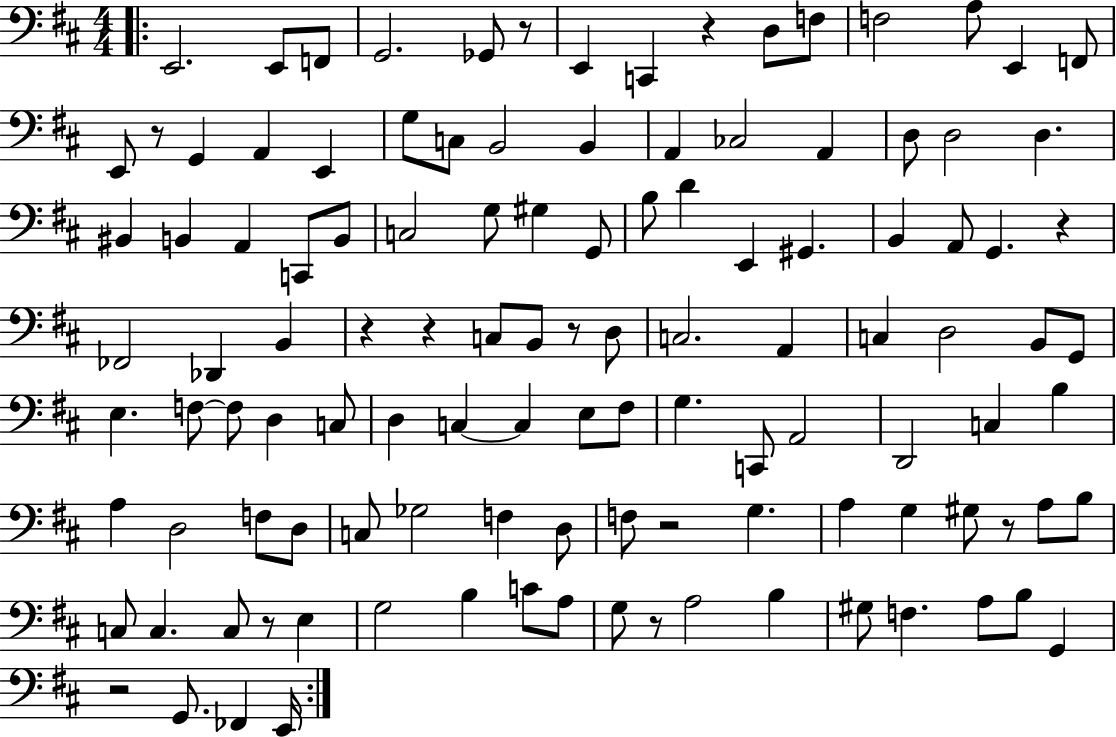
E2/h. E2/e F2/e G2/h. Gb2/e R/e E2/q C2/q R/q D3/e F3/e F3/h A3/e E2/q F2/e E2/e R/e G2/q A2/q E2/q G3/e C3/e B2/h B2/q A2/q Cb3/h A2/q D3/e D3/h D3/q. B#2/q B2/q A2/q C2/e B2/e C3/h G3/e G#3/q G2/e B3/e D4/q E2/q G#2/q. B2/q A2/e G2/q. R/q Fb2/h Db2/q B2/q R/q R/q C3/e B2/e R/e D3/e C3/h. A2/q C3/q D3/h B2/e G2/e E3/q. F3/e F3/e D3/q C3/e D3/q C3/q C3/q E3/e F#3/e G3/q. C2/e A2/h D2/h C3/q B3/q A3/q D3/h F3/e D3/e C3/e Gb3/h F3/q D3/e F3/e R/h G3/q. A3/q G3/q G#3/e R/e A3/e B3/e C3/e C3/q. C3/e R/e E3/q G3/h B3/q C4/e A3/e G3/e R/e A3/h B3/q G#3/e F3/q. A3/e B3/e G2/q R/h G2/e. Fb2/q E2/s